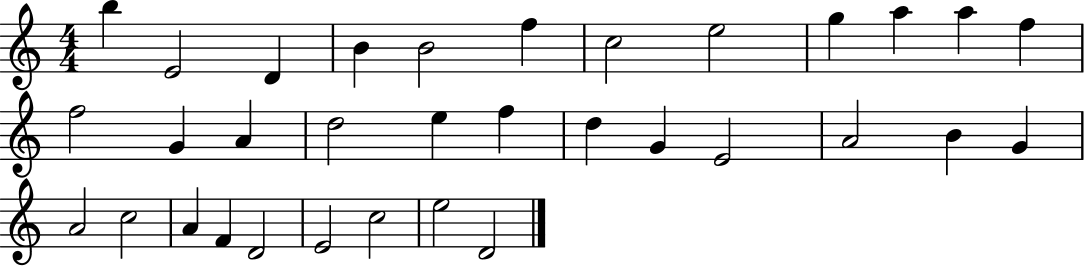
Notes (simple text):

B5/q E4/h D4/q B4/q B4/h F5/q C5/h E5/h G5/q A5/q A5/q F5/q F5/h G4/q A4/q D5/h E5/q F5/q D5/q G4/q E4/h A4/h B4/q G4/q A4/h C5/h A4/q F4/q D4/h E4/h C5/h E5/h D4/h